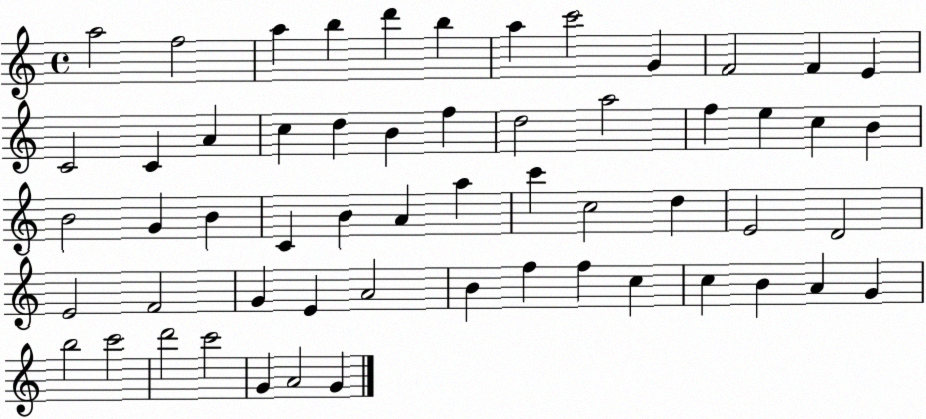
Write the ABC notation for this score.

X:1
T:
M:C
L:1/8
K:C
a4 f4 | a2 b2 d'2 b2 | a2 c'4 G2 | F4 F2 E2 |
C4 C2 A2 | c2 d2 B2 f2 | d4 a4 | f2 e2 c2 B2 |
B4 G2 B2 | C2 B2 A2 a2 | c'2 c4 d2 | E4 D4 |
E4 F4 | G2 E2 A4 | B2 f2 f2 c2 | c2 B2 A2 G2 |
b4 c'4 | d'4 c'4 | G2 A4 G2 |]